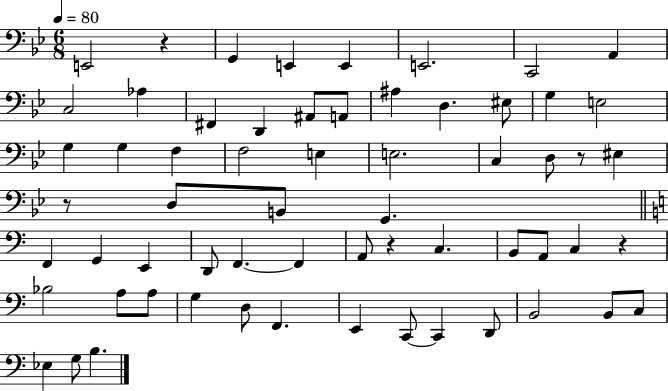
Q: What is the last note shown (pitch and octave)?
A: B3